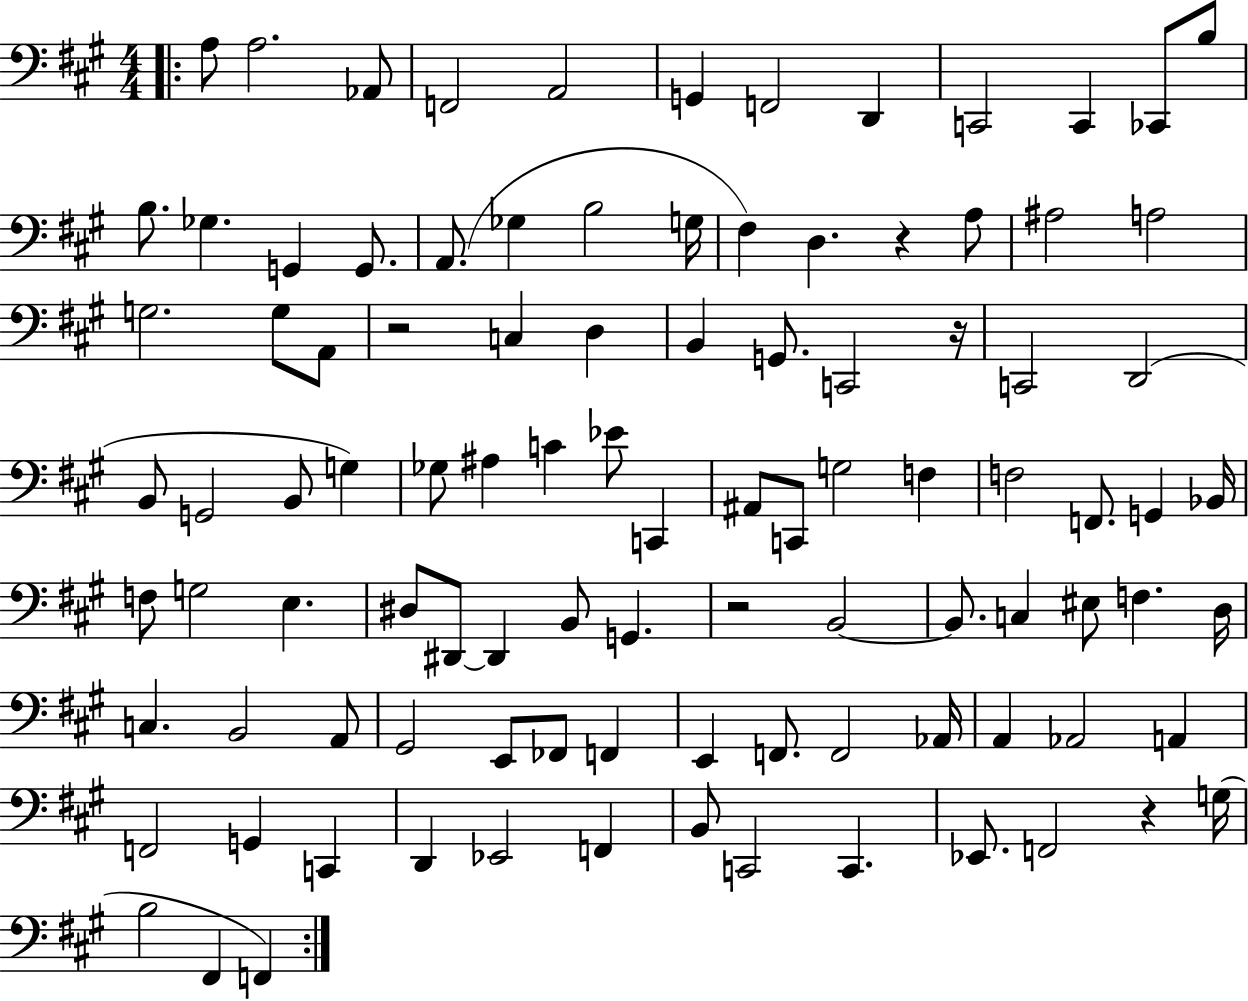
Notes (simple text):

A3/e A3/h. Ab2/e F2/h A2/h G2/q F2/h D2/q C2/h C2/q Cb2/e B3/e B3/e. Gb3/q. G2/q G2/e. A2/e. Gb3/q B3/h G3/s F#3/q D3/q. R/q A3/e A#3/h A3/h G3/h. G3/e A2/e R/h C3/q D3/q B2/q G2/e. C2/h R/s C2/h D2/h B2/e G2/h B2/e G3/q Gb3/e A#3/q C4/q Eb4/e C2/q A#2/e C2/e G3/h F3/q F3/h F2/e. G2/q Bb2/s F3/e G3/h E3/q. D#3/e D#2/e D#2/q B2/e G2/q. R/h B2/h B2/e. C3/q E#3/e F3/q. D3/s C3/q. B2/h A2/e G#2/h E2/e Fb2/e F2/q E2/q F2/e. F2/h Ab2/s A2/q Ab2/h A2/q F2/h G2/q C2/q D2/q Eb2/h F2/q B2/e C2/h C2/q. Eb2/e. F2/h R/q G3/s B3/h F#2/q F2/q